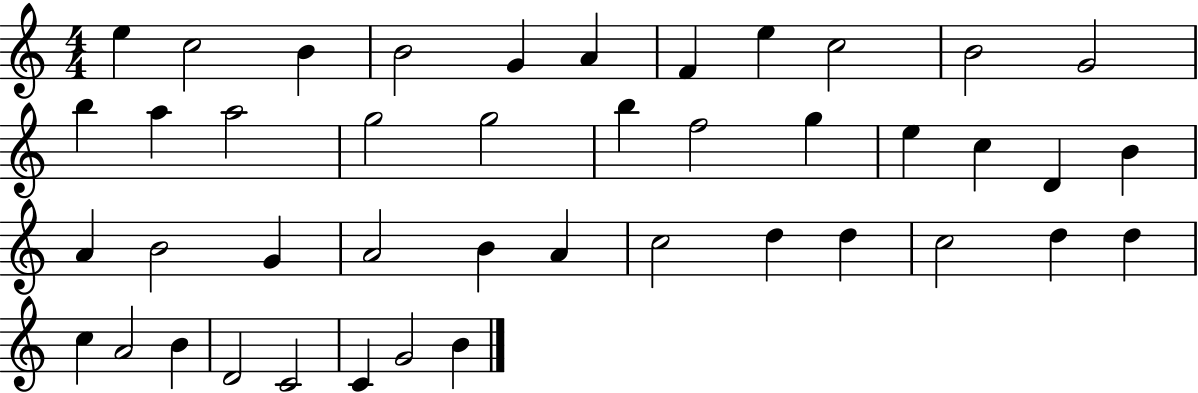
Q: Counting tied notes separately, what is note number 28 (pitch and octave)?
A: B4